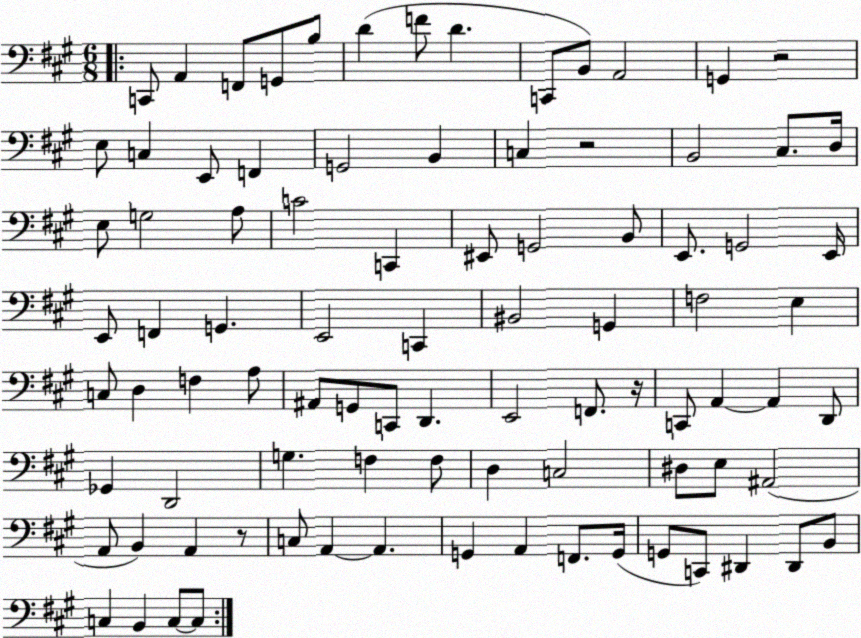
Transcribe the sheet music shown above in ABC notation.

X:1
T:
M:6/8
L:1/8
K:A clef=bass
|: =C,, A,,2 =F,, =G,, B, | (D2 =F D3 | =C,, B,,) A,,4 | =G,,2 z4 |
E, =C,2 E,, =F,,2 | =G,,4 B,,2 | =C,2 z4 | B,,4 C,3/2 D,/2 |
E, =G,4 A, | =C4 =C,,2 | ^E,, =G,,4 B,, | E,,3/2 =G,,4 E,,/2 |
E,, =F,,2 =G,,3 | E,,4 =C,,2 | ^B,,4 =G,,2 | =F,4 E,2 |
=C, D,2 =F,2 A, | ^A,, =G,, =C,, D,,3 | E,,4 =F,,3/2 z/2 | =C,, A,,2- A,,2 D,, |
_G,,2 D,,4 | =G,3 =F,2 =F, | D,2 =C,4 | ^D, E, (^A,,4 |
A,, B,,2) A,,2 z | =C, A,,2- A,,3 | =G,,2 A,,2 =F,,3/2 (=G,,/2 | =G,, =C,,) ^D,,2 ^D,, B,, |
=C,2 B,,2 =C,- =C, :|